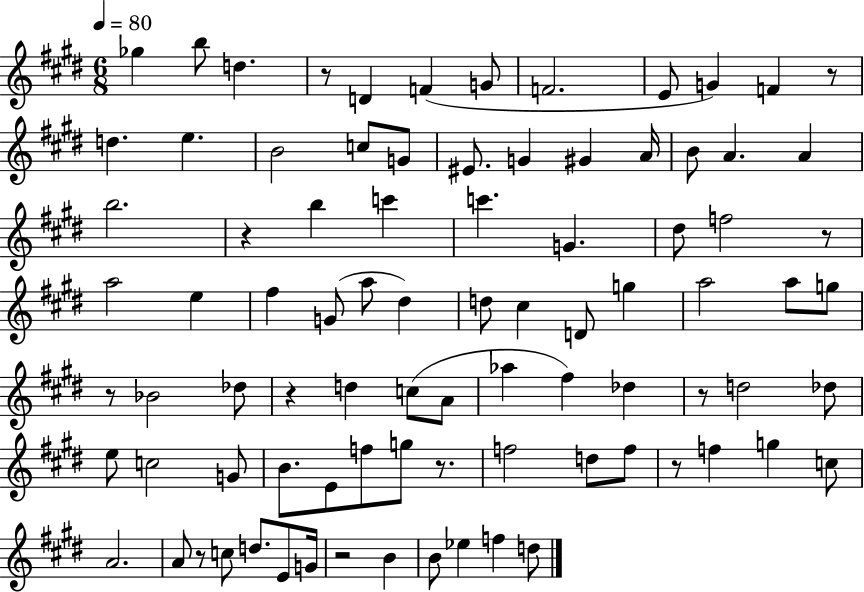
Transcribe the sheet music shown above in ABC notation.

X:1
T:
M:6/8
L:1/8
Q:1/4=80
K:E
_g2 b =d3 | z =D2 (=F2 =G | =F6 | E =G2) =F2 z |
=d3 e3 | B4 =c =G | ^E3/2 =G2 ^G2 A/2 | B A3 A2 |
b6 | z2 b2 =c'2 | =c'3 =G3 | d =f4 z |
a4 e2 | f2 (=G a d2) | =d c2 =D =g2 | a4 a =g |
z _B4 _d | z2 =d2 (=c A | _a2 f2) _d2 | z =d4 _d |
e =c4 =G | B3/2 E =f =g z3/2 | =f4 =d =f | z =f2 =g2 =c |
A6 | A z =c =d3/2 E =G/2 | z4 B2 | B _e2 =f2 =d |]